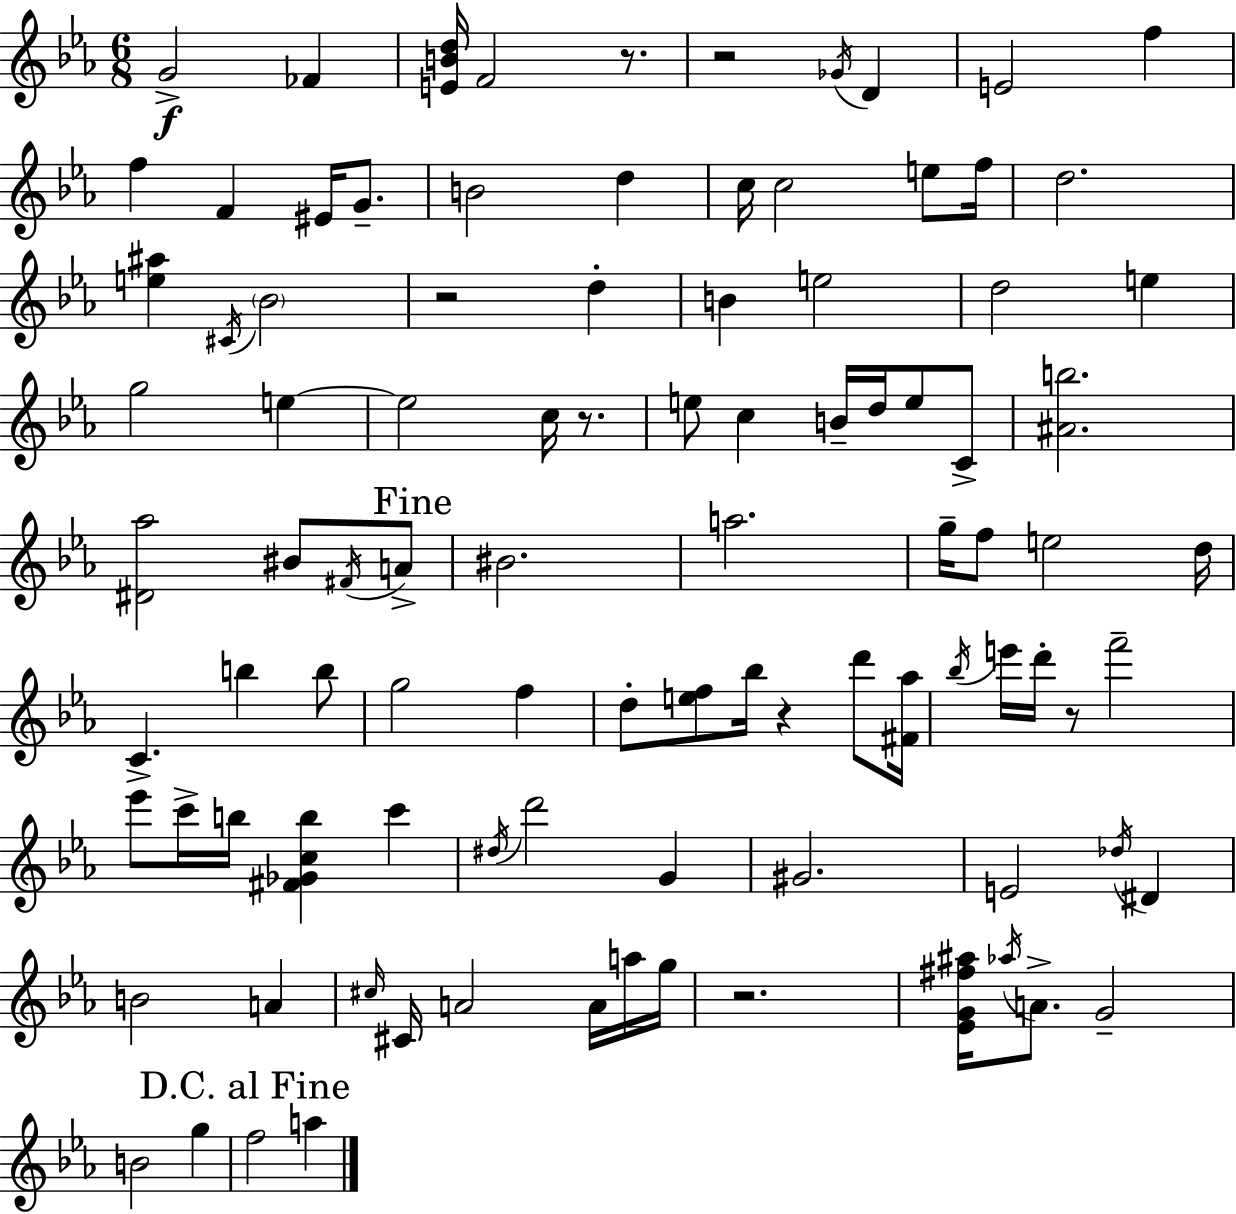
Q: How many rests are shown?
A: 7